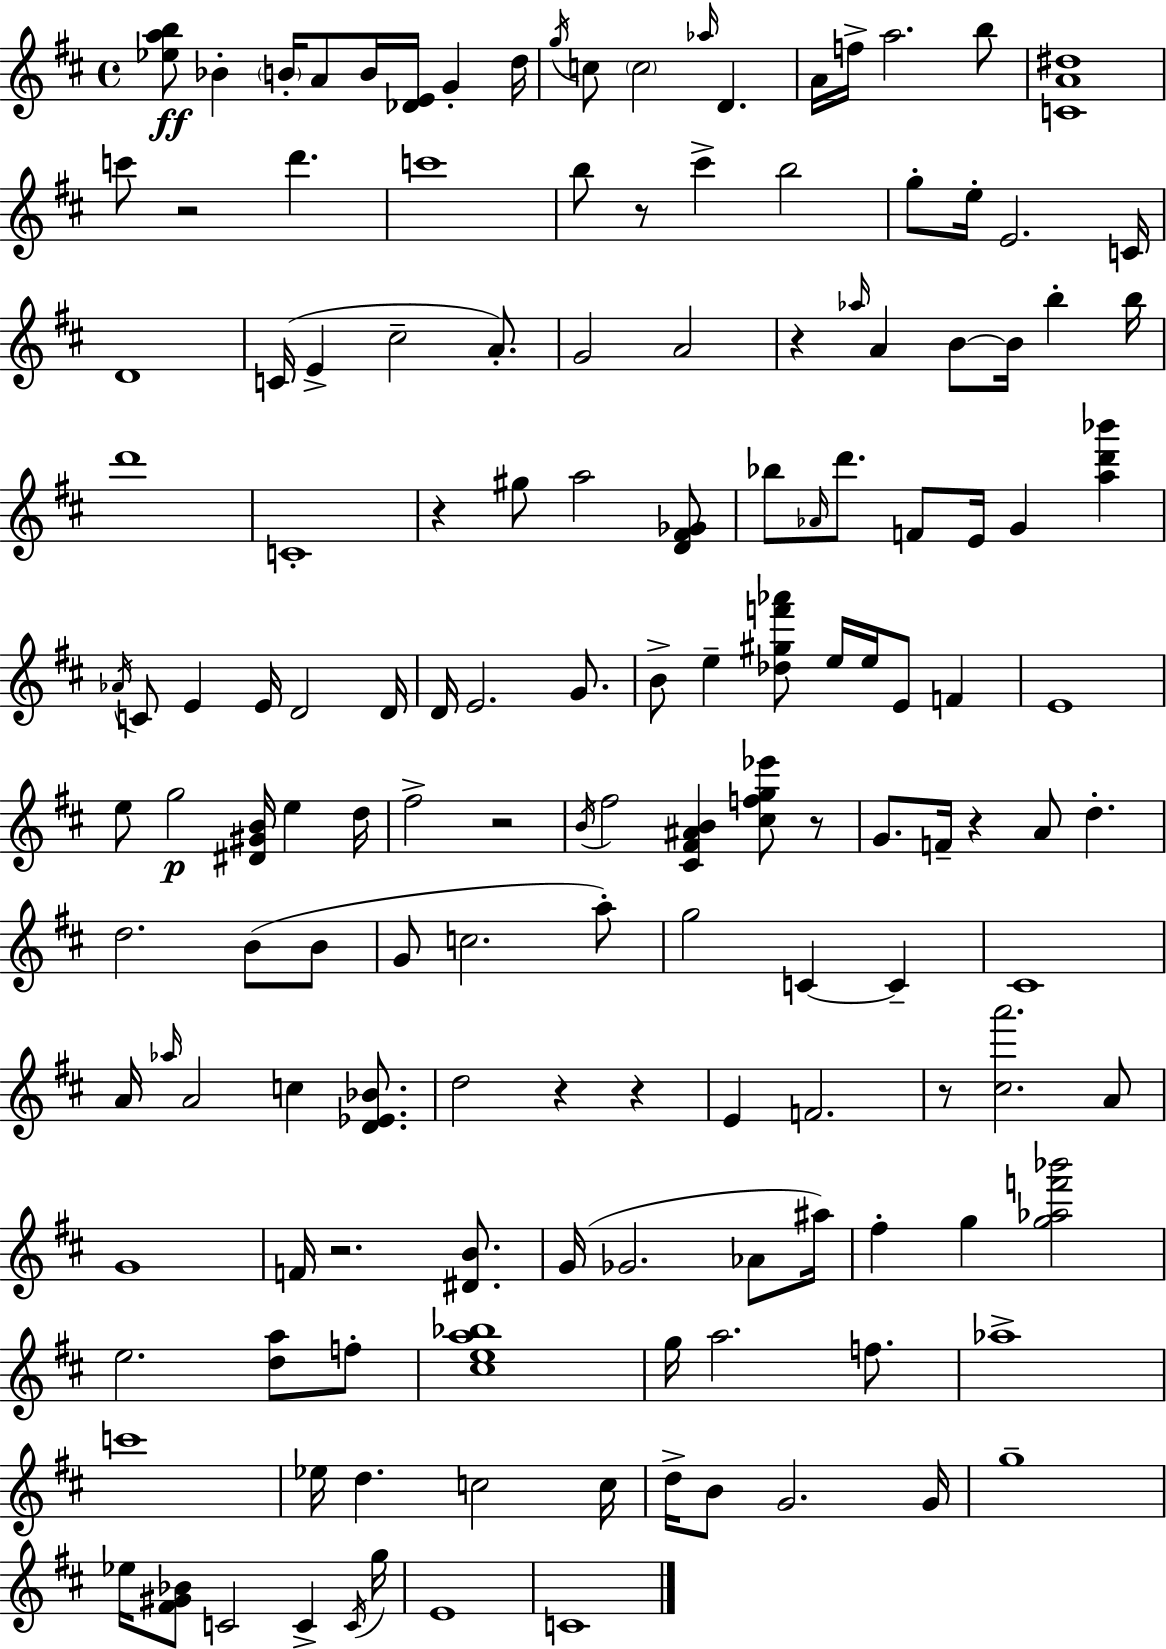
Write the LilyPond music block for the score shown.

{
  \clef treble
  \time 4/4
  \defaultTimeSignature
  \key d \major
  <ees'' a'' b''>8\ff bes'4-. \parenthesize b'16-. a'8 b'16 <des' e'>16 g'4-. d''16 | \acciaccatura { g''16 } c''8 \parenthesize c''2 \grace { aes''16 } d'4. | a'16 f''16-> a''2. b''8 | <c' a' dis''>1 | \break c'''8 r2 d'''4. | c'''1 | b''8 r8 cis'''4-> b''2 | g''8-. e''16-. e'2. c'16 | \break d'1 | c'16( e'4-> cis''2-- a'8.-.) | g'2 a'2 | r4 \grace { aes''16 } a'4 b'8~ b'16 b''4-. b''16 | \break d'''1 | c'1-. | r4 gis''8 a''2 <d' fis' ges'>8 | bes''8 \grace { aes'16 } d'''8. f'8 e'16 g'4 <a'' d''' bes'''>4 | \break \acciaccatura { aes'16 } c'8 e'4 e'16 d'2 d'16 | d'16 e'2. g'8. | b'8-> e''4-- <des'' gis'' f''' aes'''>8 e''16 e''16 e'8 f'4 | e'1 | \break e''8 g''2\p <dis' gis' b'>16 e''4 d''16 | fis''2-> r2 | \acciaccatura { b'16 } fis''2 <cis' fis' ais' b'>4 <cis'' f'' g'' ees'''>8 r8 | g'8. f'16-- r4 a'8 d''4.-. | \break d''2. b'8( b'8 | g'8 c''2. a''8-.) | g''2 c'4~ c'4-- | cis'1 | \break a'16 \grace { aes''16 } a'2 c''4 <d' ees' bes'>8. | d''2 r4 r4 | e'4 f'2. | r8 <cis'' a'''>2. a'8 | \break g'1 | f'16 r2. <dis' b'>8. | g'16( ges'2. aes'8 ais''16) | fis''4-. g''4 <g'' aes'' f''' bes'''>2 | \break e''2. <d'' a''>8 f''8-. | <cis'' e'' a'' bes''>1 | g''16 a''2. f''8. | aes''1-> | \break c'''1 | ees''16 d''4. c''2 c''16 | d''16-> b'8 g'2. g'16 | g''1-- | \break ees''16 <fis' gis' bes'>8 c'2 c'4-> \acciaccatura { c'16 } g''16 | e'1 | c'1 | \bar "|."
}